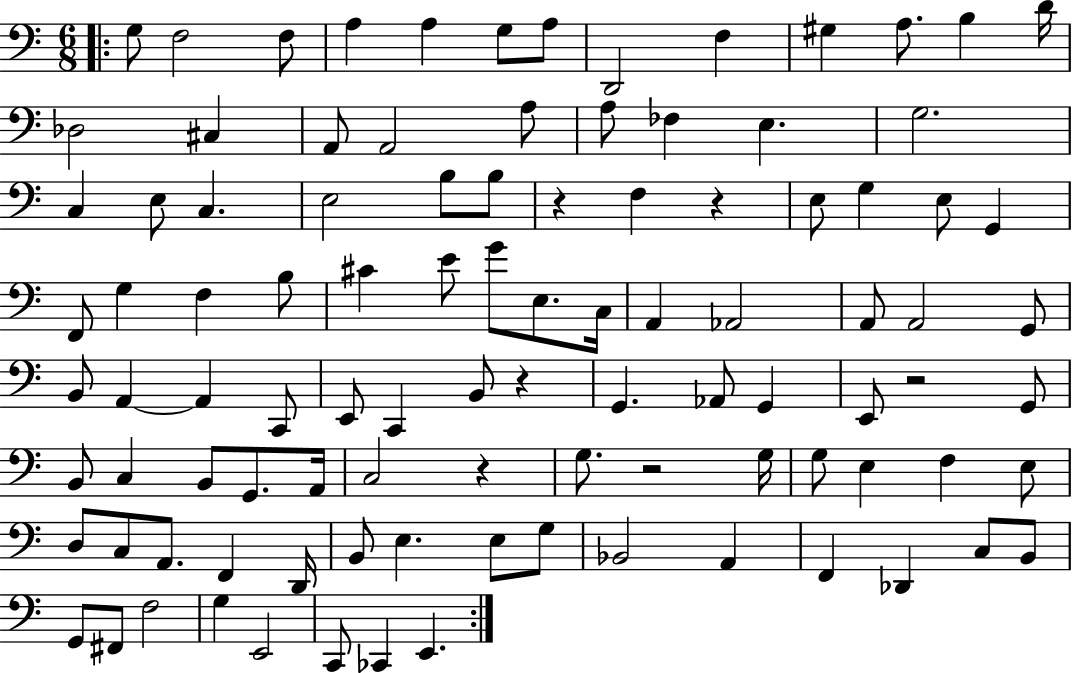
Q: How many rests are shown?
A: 6